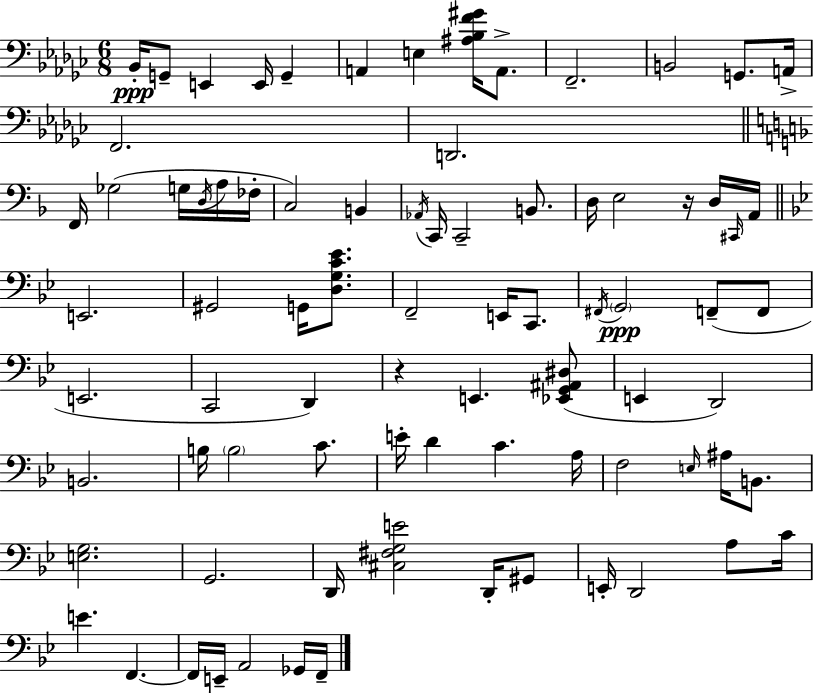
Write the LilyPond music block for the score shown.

{
  \clef bass
  \numericTimeSignature
  \time 6/8
  \key ees \minor
  bes,16-.\ppp g,8-- e,4 e,16 g,4-- | a,4 e4 <ais bes f' gis'>16 a,8.-> | f,2.-- | b,2 g,8. a,16-> | \break f,2. | d,2. | \bar "||" \break \key f \major f,16 ges2( g16 \acciaccatura { d16 } a16 fes16-. | c2) b,4 | \acciaccatura { aes,16 } c,16 c,2-- b,8. | d16 e2 r16 d16 \grace { cis,16 } a,16 | \break \bar "||" \break \key g \minor e,2. | gis,2 g,16 <d g c' ees'>8. | f,2-- e,16 c,8. | \acciaccatura { fis,16 }\ppp \parenthesize g,2 f,8--( f,8 | \break e,2. | c,2 d,4) | r4 e,4. <ees, g, ais, dis>8( | e,4 d,2) | \break b,2. | b16 \parenthesize b2 c'8. | e'16-. d'4 c'4. a16 | f2 \grace { e16 } ais16 b,8. | \break <e g>2. | g,2. | d,16 <cis fis g e'>2 d,16-. gis,8 | e,16-. d,2 a8 c'16 | \break e'4. f,4.~ | f,16 e,16-- a,2 ges,16 f,16-- | \bar "|."
}